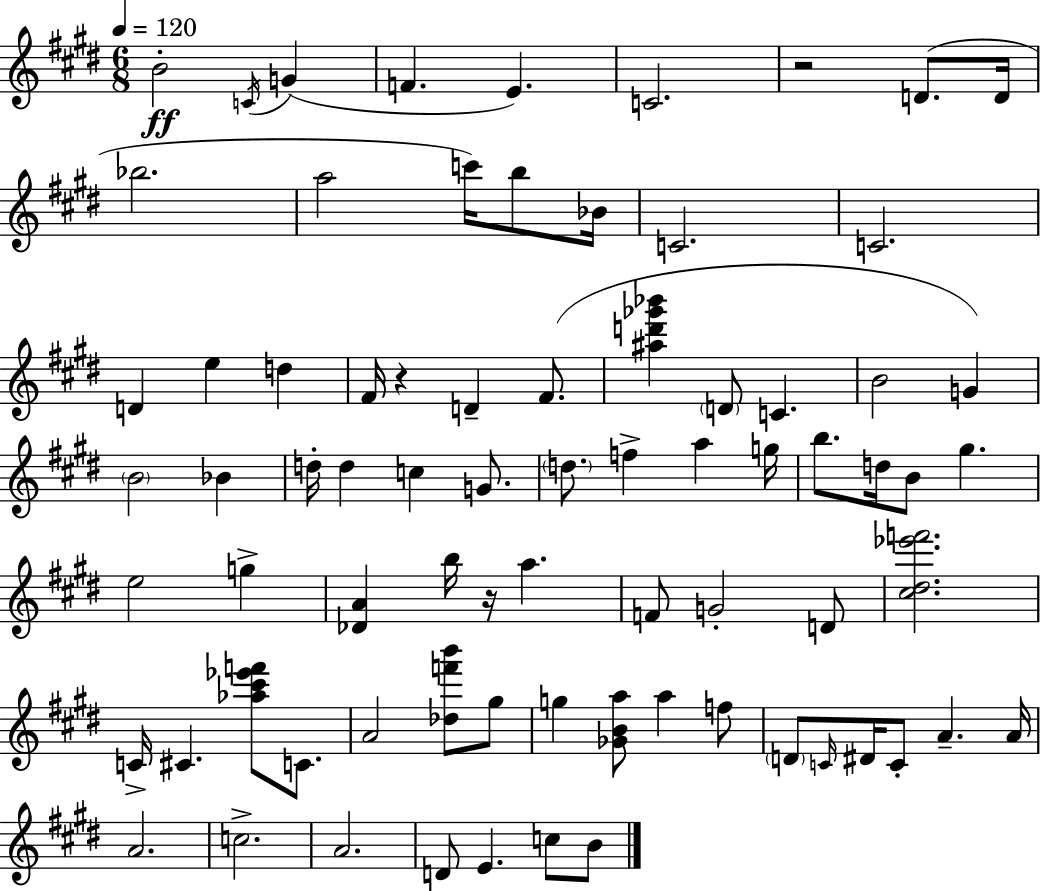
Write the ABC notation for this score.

X:1
T:
M:6/8
L:1/8
Q:1/4=120
K:E
!ff!.B4 {/=C/2} (=G2 | =F3 E3) | =C6 | z4 (=D3/2 =D/2 |
_b6 | a4 =c'/2) b _B/2 | =C6 | =C6 |
=D2 e2 =d2 | F/2 z2 !tenuto!=D2 (F3/2 | [^a=d'_g'_b']2 =D =C3 | B4 =G2) |
B4 _B2 | .=d/2 =d2 =c2 =G3/2 | =d3/2 !accent!=f2 a2 =g/2 | b3/2 =d/2 B g3 |
e4 !accent!=g2 | [_DA]2 b/2 z/2 a3 | =F .=G4 =D | [cd_e'=f']6 |
!accent!=C/2 ^C3 [_a^c'_e'=f'] =C3/2 | A4 [_d=f'b'] g | =g2 [_GBa] a2 =f | =D {=C/2} ^D/2 .=C !tenuto!A3 A/2 |
A6 | !accent!=c6 | A6 | =D E3 =c B |]